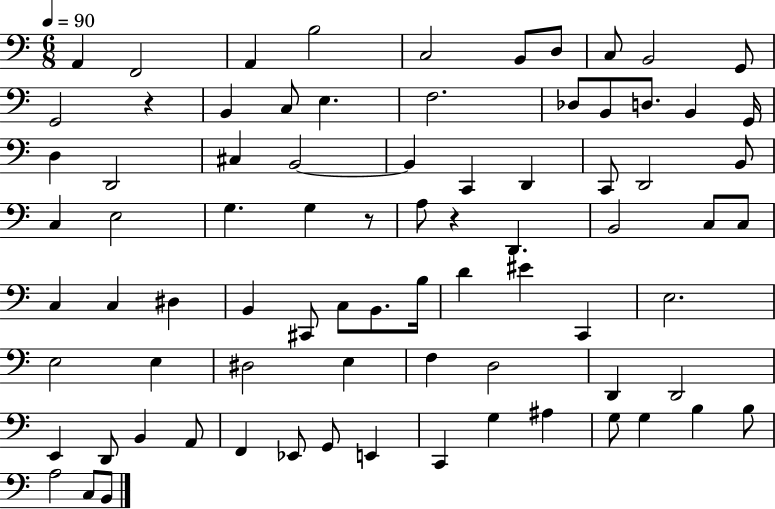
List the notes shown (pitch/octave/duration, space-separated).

A2/q F2/h A2/q B3/h C3/h B2/e D3/e C3/e B2/h G2/e G2/h R/q B2/q C3/e E3/q. F3/h. Db3/e B2/e D3/e. B2/q G2/s D3/q D2/h C#3/q B2/h B2/q C2/q D2/q C2/e D2/h B2/e C3/q E3/h G3/q. G3/q R/e A3/e R/q D2/q. B2/h C3/e C3/e C3/q C3/q D#3/q B2/q C#2/e C3/e B2/e. B3/s D4/q E#4/q C2/q E3/h. E3/h E3/q D#3/h E3/q F3/q D3/h D2/q D2/h E2/q D2/e B2/q A2/e F2/q Eb2/e G2/e E2/q C2/q G3/q A#3/q G3/e G3/q B3/q B3/e A3/h C3/e B2/e